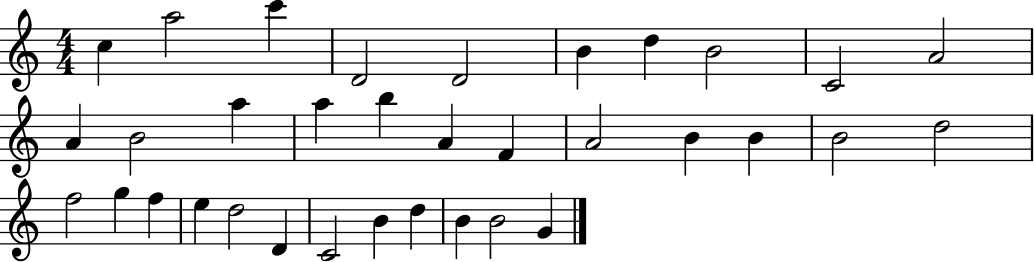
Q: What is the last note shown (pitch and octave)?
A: G4